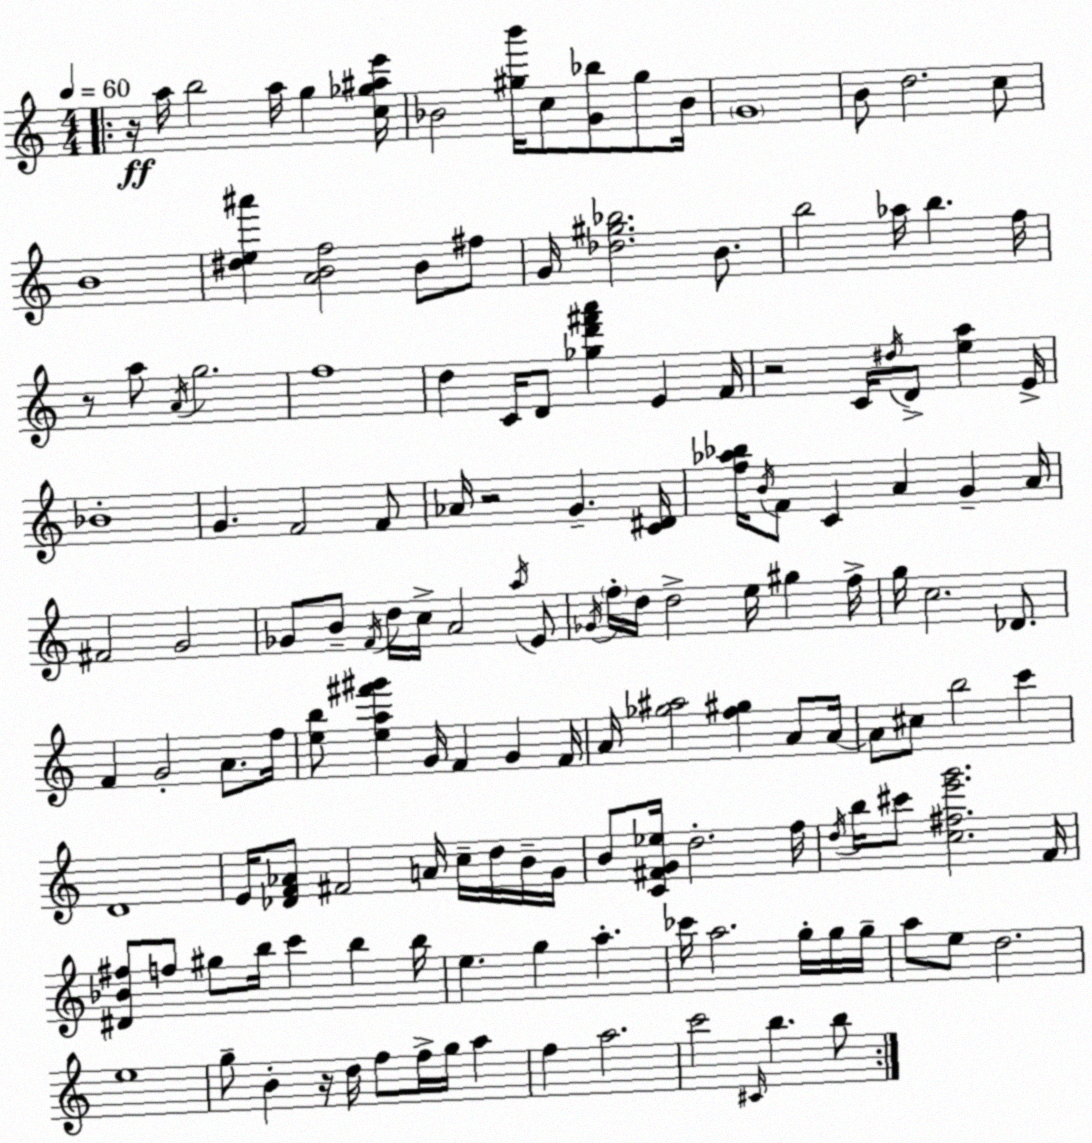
X:1
T:
M:4/4
L:1/8
Q:1/4=60
K:Am
|: !ff!z/2 a/2 b4 a/2 g2 [c_g^ae']/2 | _B4 [^g=b']/2 c [=G_b] ^g _B/2 | G8 | B d6 c |
B8 | [^de^a']2 [=ABf]4 B ^f | G/2 [_d^g_b]6 =B3/2 | b4 _a/2 b3 f/2 |
z a {/A/2} g6 | f8 | d2 C/2 D [_gd'^f'a']2 E2 =F/2 | z4 C/2 {/^d/2} !accent!=D [ea]2 !accent!E/2 |
._B8 | G3 F4 F | _A/2 z4 !tenuto!G3 [C^D]/2 | [f_a_b]/2 {/=B/2} F C2 =A2 !tenuto!G2 =A/2 |
^F4 G4 | _G !tenuto!B {/F/2} d/2 !accent!c/2 A4 {/a/2} E | {/_G/2} .f/2 d/2 !accent!d4 e/2 ^g2 !accent!f/2 | g/2 c6 _D3/2 |
F2 .G4 A3/2 f/2 | [eb] [ea^f'^g']2 =G/2 =F2 =G2 =F/2 | A/2 [_g^a]4 [f^g]2 =A =A/2- | A ^c b4 =c'2 |
D8 | E/2 [_DF_A] ^F4 =A/2 !tenuto!c/2 =d/2 !tenuto!B/2 G/2 | B [C^FG_e]/2 .d6 =f/2 | {/d/2} b/2 ^c' [=c^fe'g']6 =F/2 |
[^D_B^f] =f ^g =b/2 c'2 =b2 =b/2 | e3 g2 .a3 | _c'/2 a6 .g/2 g/2 !tenuto!g/2 | a e d6 |
e8 | !tenuto!g .B2 z/2 d/2 f !accent!f/2 g/2 a2 | f2 a6 | c'4 {^C/2} b3 b :|